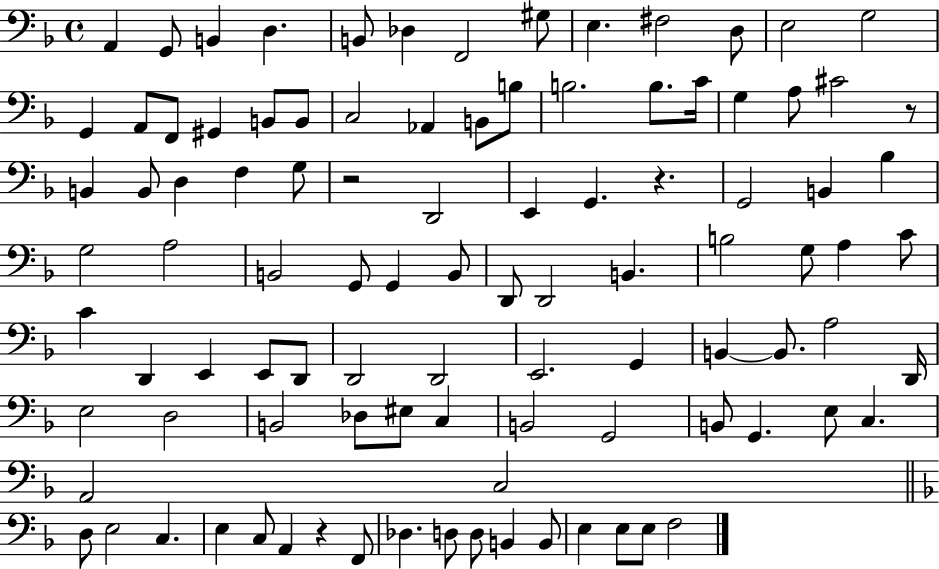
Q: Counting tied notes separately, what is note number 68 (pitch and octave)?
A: D3